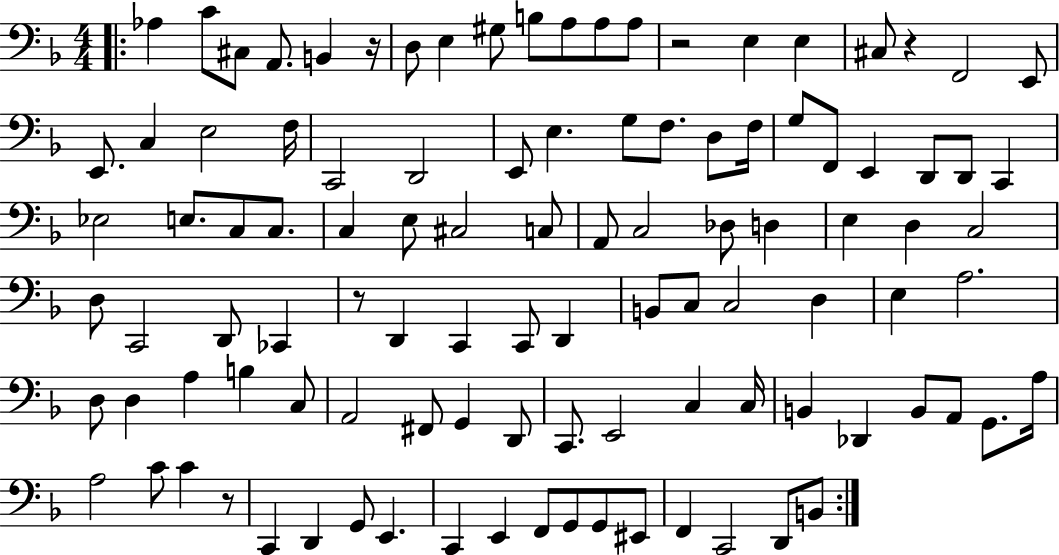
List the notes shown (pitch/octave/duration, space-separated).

Ab3/q C4/e C#3/e A2/e. B2/q R/s D3/e E3/q G#3/e B3/e A3/e A3/e A3/e R/h E3/q E3/q C#3/e R/q F2/h E2/e E2/e. C3/q E3/h F3/s C2/h D2/h E2/e E3/q. G3/e F3/e. D3/e F3/s G3/e F2/e E2/q D2/e D2/e C2/q Eb3/h E3/e. C3/e C3/e. C3/q E3/e C#3/h C3/e A2/e C3/h Db3/e D3/q E3/q D3/q C3/h D3/e C2/h D2/e Cb2/q R/e D2/q C2/q C2/e D2/q B2/e C3/e C3/h D3/q E3/q A3/h. D3/e D3/q A3/q B3/q C3/e A2/h F#2/e G2/q D2/e C2/e. E2/h C3/q C3/s B2/q Db2/q B2/e A2/e G2/e. A3/s A3/h C4/e C4/q R/e C2/q D2/q G2/e E2/q. C2/q E2/q F2/e G2/e G2/e E#2/e F2/q C2/h D2/e B2/e